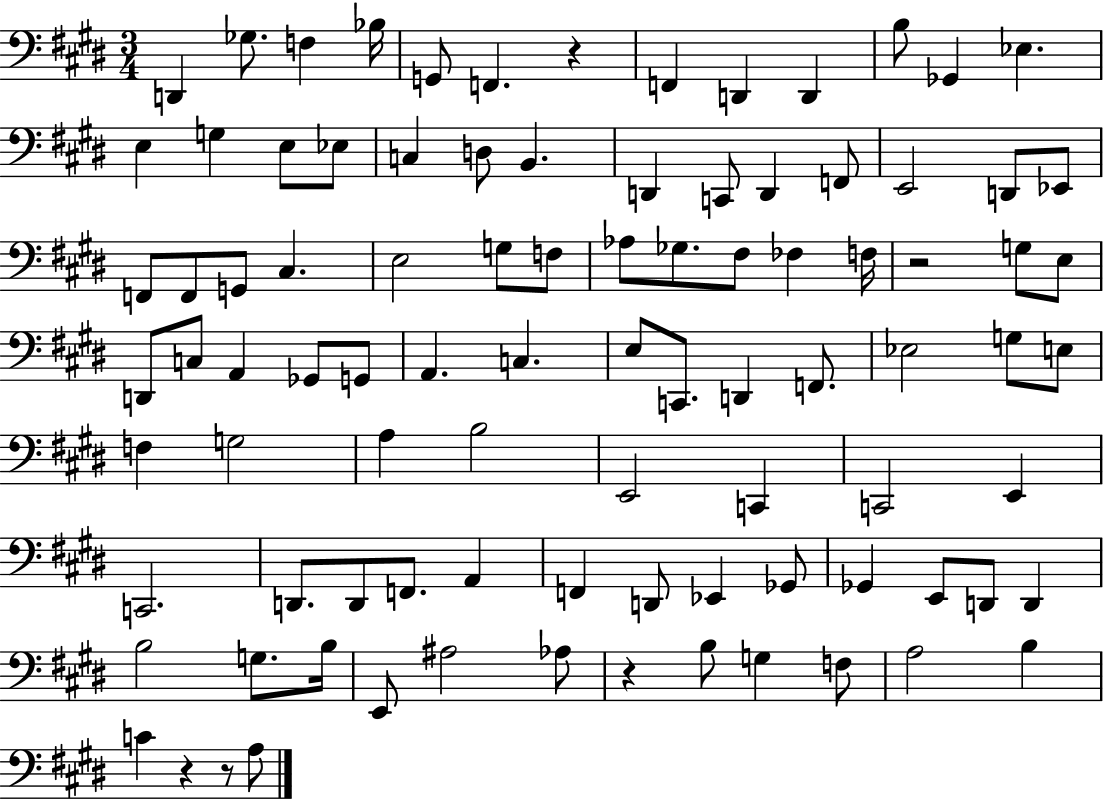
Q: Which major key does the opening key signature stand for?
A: E major